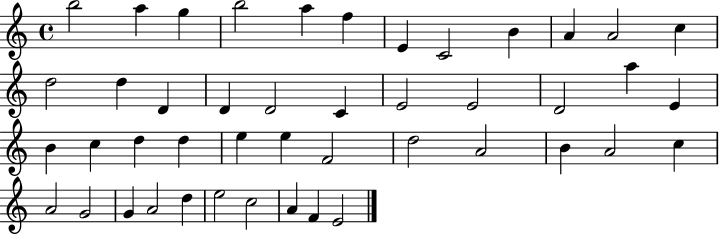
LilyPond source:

{
  \clef treble
  \time 4/4
  \defaultTimeSignature
  \key c \major
  b''2 a''4 g''4 | b''2 a''4 f''4 | e'4 c'2 b'4 | a'4 a'2 c''4 | \break d''2 d''4 d'4 | d'4 d'2 c'4 | e'2 e'2 | d'2 a''4 e'4 | \break b'4 c''4 d''4 d''4 | e''4 e''4 f'2 | d''2 a'2 | b'4 a'2 c''4 | \break a'2 g'2 | g'4 a'2 d''4 | e''2 c''2 | a'4 f'4 e'2 | \break \bar "|."
}